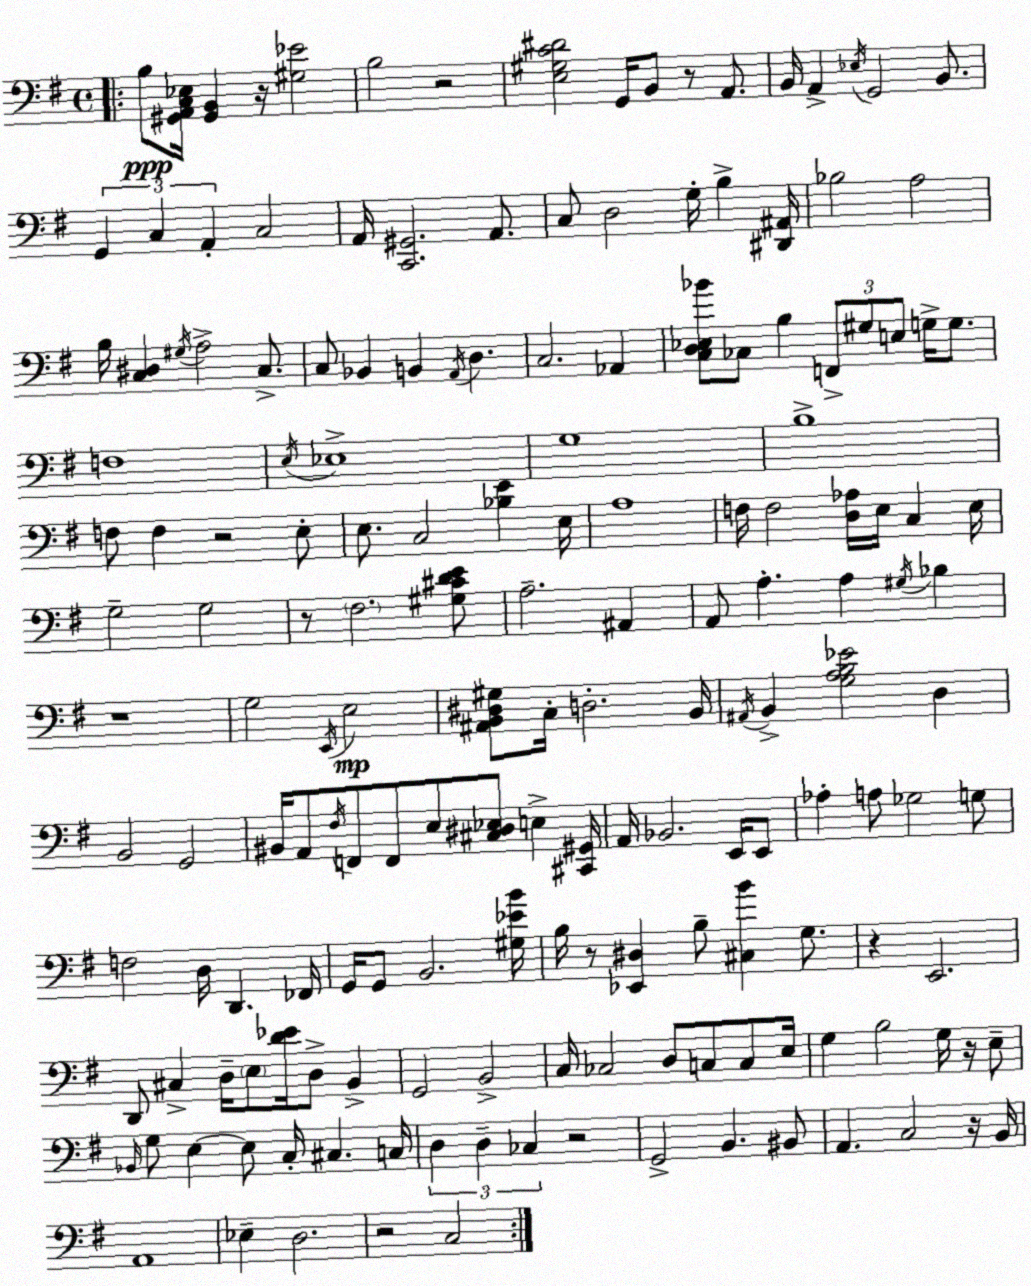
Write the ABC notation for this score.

X:1
T:
M:C
L:1/8
K:G clef=bass
|: !ppp!B, [^G,,A,,C,_E,]/2 [^G,,B,,]2 z/2 [^G,_E]4 | B,4 z4 | [E,^G,C^D]4 =G,,/2 B,, z A,,3/2 | B,,/2 !accent!A,,2 {/_E,/2} G,,4 B,,3/2 |
(3G,,2 C,2 .A,,2 C,4 | A,,/2 [C,,^G,,]6 A,,3/2 | C, D,4 .G,/2 !accent!B,2 [^D,,^A,,]/2 | _B,4 A,4 |
B,/2 [C,^D,]2 {/^G,/2} !accent!A,4 !accent!C,3/2 | C, _B,,2 =B,,2 {/A,,/2} D,3 | C,6 _A,,2 | [C,D,_E,_B] _C, =B,2 (3!accent!=F,, ^G, =E, !accent!=G,/2 =G,3/2 |
=F,8 | {/E,/2} !accent!_E,8 | G,8 | !accent!B,8 |
=F, =F,2 z4 .E, | E,3/2 C,4 [_B,E]2 E,/2 | A,8 | =F,/2 =F,4 [D,_A,]/2 E,/2 C,2 E,/2 |
!tenuto!G,4 G,4 | z F,6 [^G,^CDE] | !tenuto!A,6 ^A,,2 | A,, .A,3 A,2 {/^G,/2} _B,2 |
z8 | G,4 {/E,,/2} !mp!E,4 | [^A,,B,,^D,^G,] .C,/2 .=D,6 B,,/2 | {/^A,,/2} !accent!B,,2 [G,=A,B,_E]4 D,2 |
B,,4 G,,4 | ^B,,/2 A,, {/F,/2} =F,, =F,, E, [^C,^D,_E,] !accent!=E,2 [^C,,^G,,]/2 | A,,/2 _B,,6 E,,/2 E,, | ._A,2 =A, _G,4 =G, |
=F,4 D,/2 D,,3 _F,,/2 | G,,/2 G,, B,,6 [^G,_EB]/2 | B,/2 z [_E,,^D,]2 !tenuto!B, [^C,B]2 G,3/2 | z2 E,,6 |
D,, !accent!^C,2 !tenuto!D,/2 E, [D_E]/2 !accent!D, !accent!B,,2 | G,,4 !accent!B,,4 | C,/2 _C,4 D, =C, =C, E,/2 | G,2 B,4 G,/2 z/2 !tenuto!E, |
{_B,,/2} G, E,2- E, .C,/2 ^C,3 =C,/2 | (3D,2 !tenuto!D,2 _C,2 z4 | !accent!G,,4 B,,3 ^B,, | A,,3 C,4 z/2 B,,/2 |
A,,8 | !tenuto!_E,2 D,6 | z4 C,4 :|